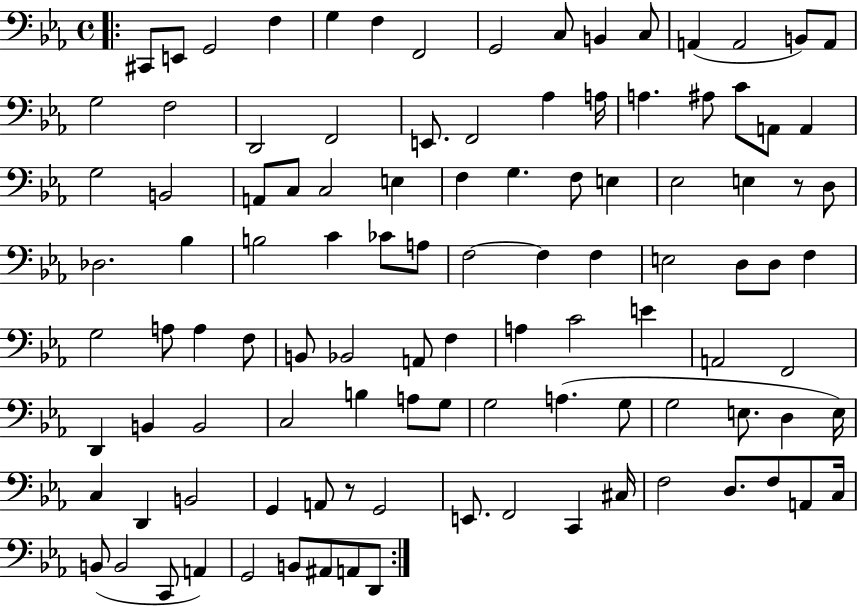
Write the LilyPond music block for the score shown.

{
  \clef bass
  \time 4/4
  \defaultTimeSignature
  \key ees \major
  \repeat volta 2 { \bar ".|:" cis,8 e,8 g,2 f4 | g4 f4 f,2 | g,2 c8 b,4 c8 | a,4( a,2 b,8) a,8 | \break g2 f2 | d,2 f,2 | e,8. f,2 aes4 a16 | a4. ais8 c'8 a,8 a,4 | \break g2 b,2 | a,8 c8 c2 e4 | f4 g4. f8 e4 | ees2 e4 r8 d8 | \break des2. bes4 | b2 c'4 ces'8 a8 | f2~ f4 f4 | e2 d8 d8 f4 | \break g2 a8 a4 f8 | b,8 bes,2 a,8 f4 | a4 c'2 e'4 | a,2 f,2 | \break d,4 b,4 b,2 | c2 b4 a8 g8 | g2 a4.( g8 | g2 e8. d4 e16) | \break c4 d,4 b,2 | g,4 a,8 r8 g,2 | e,8. f,2 c,4 cis16 | f2 d8. f8 a,8 c16 | \break b,8( b,2 c,8 a,4) | g,2 b,8 ais,8 a,8 d,8 | }
}